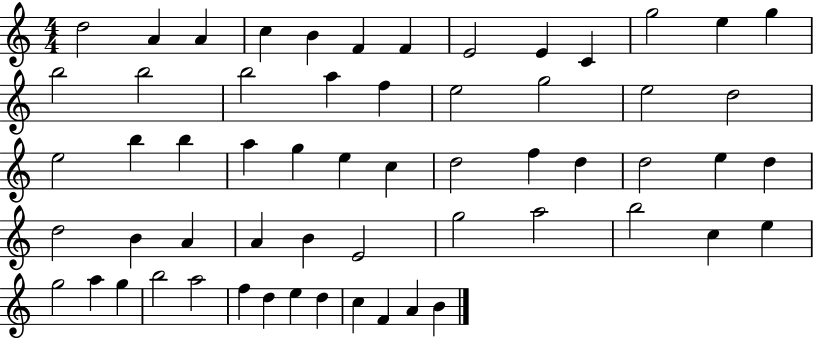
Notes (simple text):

D5/h A4/q A4/q C5/q B4/q F4/q F4/q E4/h E4/q C4/q G5/h E5/q G5/q B5/h B5/h B5/h A5/q F5/q E5/h G5/h E5/h D5/h E5/h B5/q B5/q A5/q G5/q E5/q C5/q D5/h F5/q D5/q D5/h E5/q D5/q D5/h B4/q A4/q A4/q B4/q E4/h G5/h A5/h B5/h C5/q E5/q G5/h A5/q G5/q B5/h A5/h F5/q D5/q E5/q D5/q C5/q F4/q A4/q B4/q